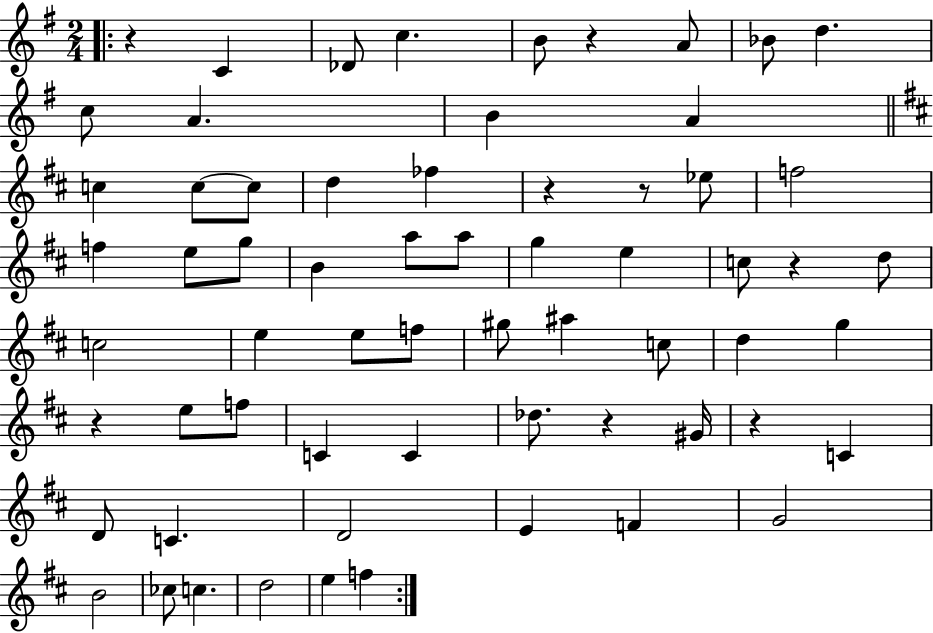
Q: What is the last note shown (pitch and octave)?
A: F5